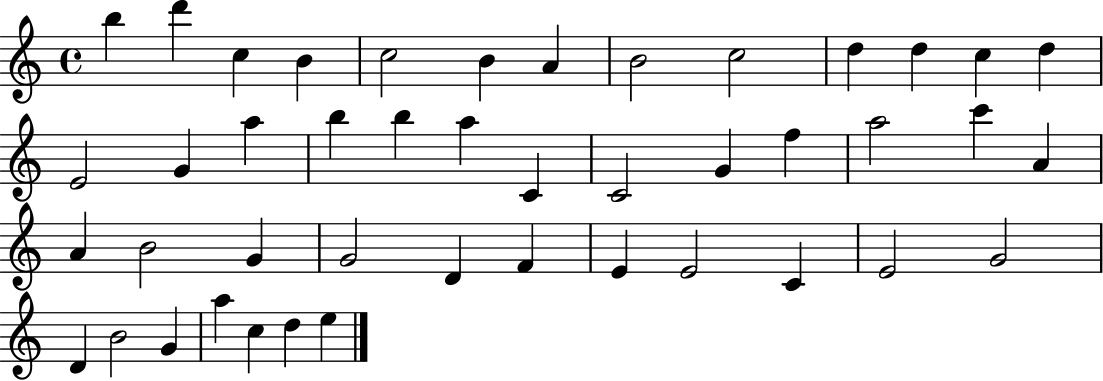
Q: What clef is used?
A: treble